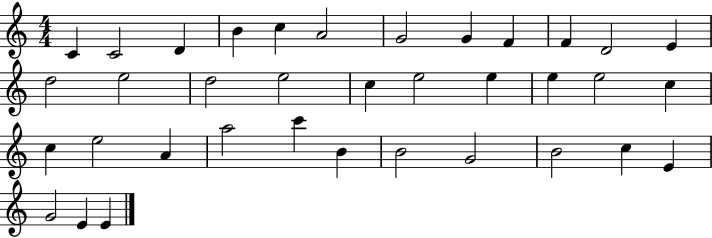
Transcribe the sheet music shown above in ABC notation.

X:1
T:
M:4/4
L:1/8
K:C
C2 C4 D2 | B2 c2 A4 | G4 G2 F2 | F2 D4 E2 |
d4 e4 | d4 e4 | c2 e4 e2 | e2 e4 c2 |
c2 e4 A2 | a4 c'2 B2 | B4 G4 | B4 c2 E2 |
G4 E2 E2 |]